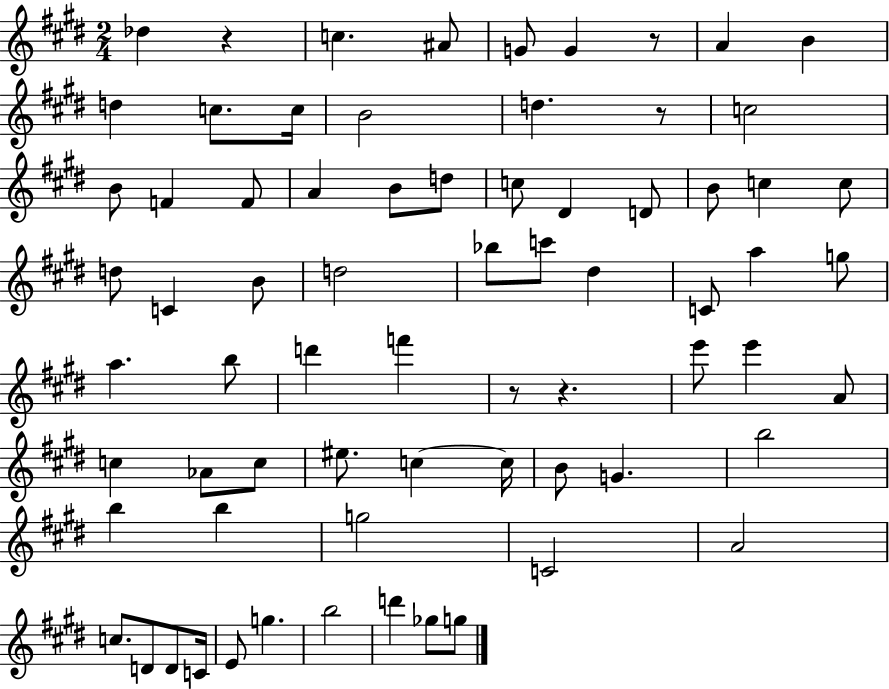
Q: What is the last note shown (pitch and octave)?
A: G5